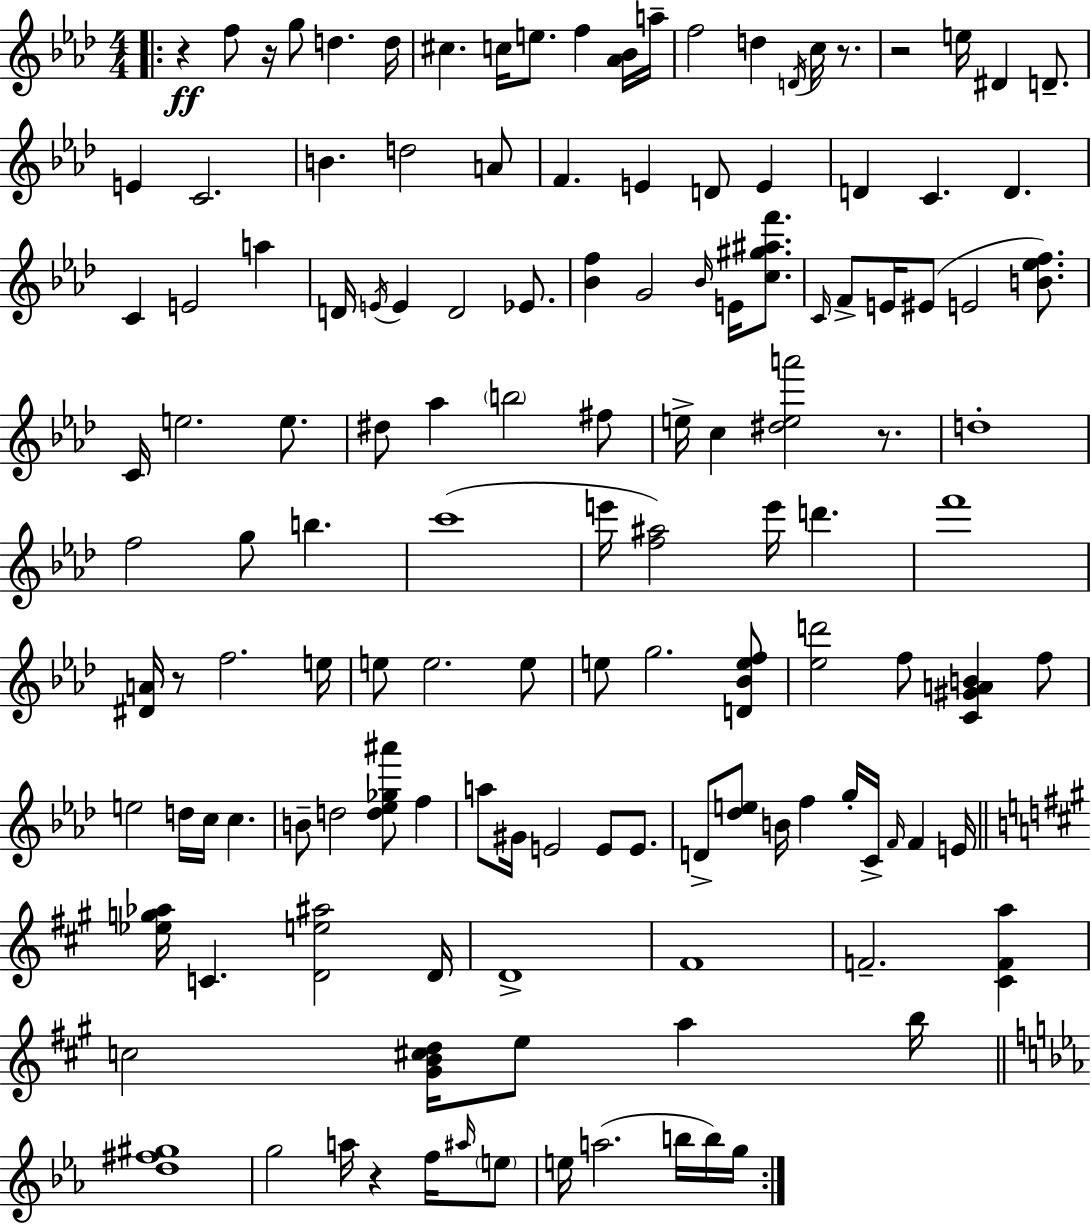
R/q F5/e R/s G5/e D5/q. D5/s C#5/q. C5/s E5/e. F5/q [Ab4,Bb4]/s A5/s F5/h D5/q {D4/s} C5/s R/e. R/h E5/s D#4/q D4/e. E4/q C4/h. B4/q. D5/h A4/e F4/q. E4/q D4/e E4/q D4/q C4/q. D4/q. C4/q E4/h A5/q D4/s {E4/s} E4/q D4/h Eb4/e. [Bb4,F5]/q G4/h {Bb4/s} E4/s [C5,G#5,A#5,F6]/e. {C4/s} F4/e E4/s E#4/e E4/h [B4,Eb5,F5]/e. C4/s E5/h. E5/e. D#5/e Ab5/q B5/h F#5/e E5/s C5/q [D#5,E5,A6]/h R/e. D5/w F5/h G5/e B5/q. C6/w E6/s [F5,A#5]/h E6/s D6/q. F6/w [D#4,A4]/s R/e F5/h. E5/s E5/e E5/h. E5/e E5/e G5/h. [D4,Bb4,E5,F5]/e [Eb5,D6]/h F5/e [C4,G#4,A4,B4]/q F5/e E5/h D5/s C5/s C5/q. B4/e D5/h [D5,Eb5,Gb5,A#6]/e F5/q A5/e G#4/s E4/h E4/e E4/e. D4/e [Db5,E5]/e B4/s F5/q G5/s C4/s {F4/s} F4/q E4/s [Eb5,G5,Ab5]/s C4/q. [D4,E5,A#5]/h D4/s D4/w F#4/w F4/h. [C#4,F4,A5]/q C5/h [G#4,B4,C#5,D5]/s E5/e A5/q B5/s [D5,F#5,G#5]/w G5/h A5/s R/q F5/s {A#5/s} E5/e E5/s A5/h. B5/s B5/s G5/s